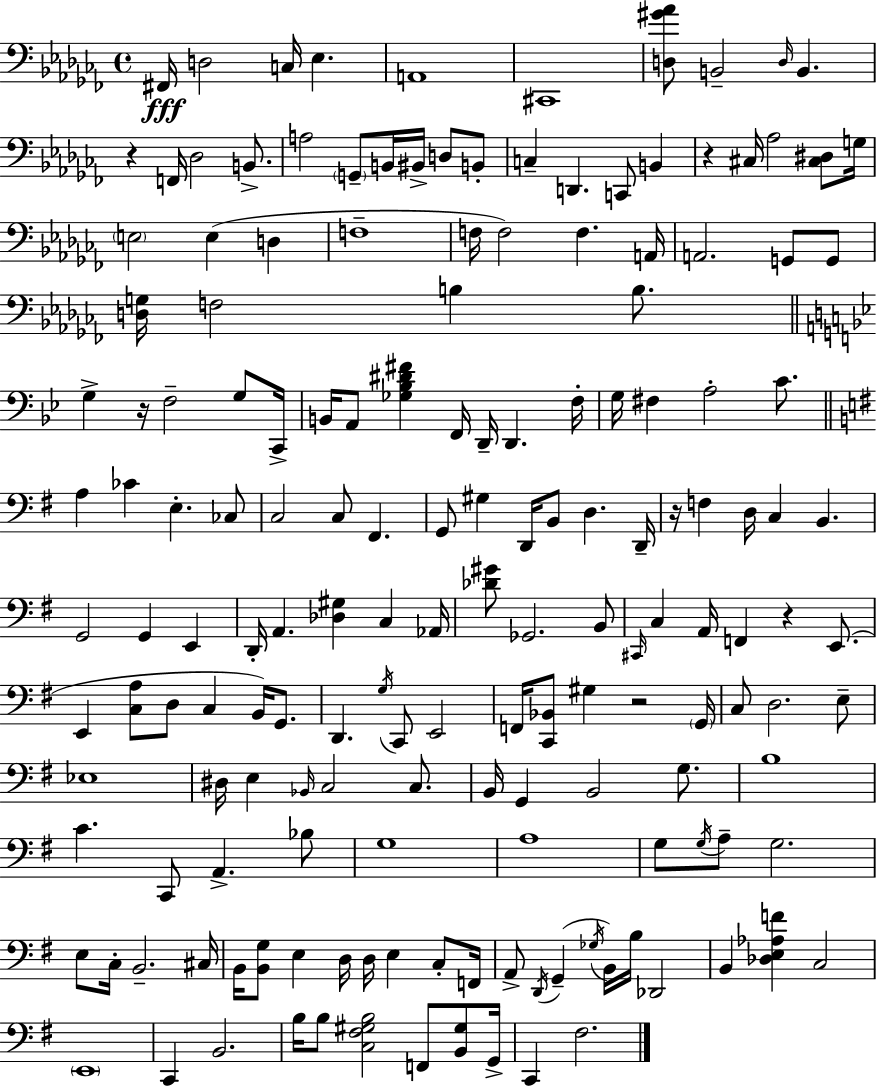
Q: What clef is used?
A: bass